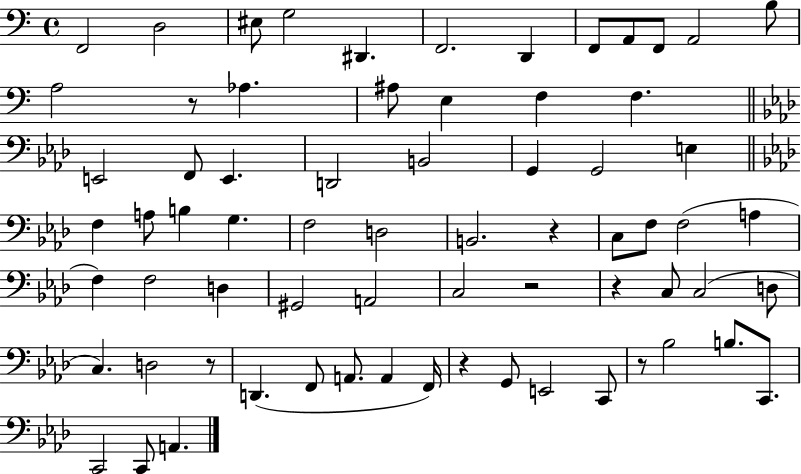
X:1
T:
M:C
L:1/8
K:C clef=bass
F,,4 D,4 | ^E, G,4 ^D,,3 | F,,6 D,,2 | F,, A,, F,, A,,4 B, |
A,4 z _A,3 | ^A, E,2 F,2 F,3 ||
K:Ab clef=bass
=E,,4 F,, =E,,3 | =D,,4 =B,,4 | G,,2 G,,4 =E,2 ||
K:Fm clef=bass
F,2 =A, =B,2 G,3 | F,4 =D,4 | =B,,6 z2 | C, F, (F,4 =A,2 |
F,2) F,4 =D,2 | ^G,,4 =A,,4 | C,4 z4 | z2 C, (C,4 =D, |
C,3) =D,4 z | (=D,,3 F,, =A,,3/2 =A,,2 F,,/2) | z2 G,, =E,,4 C,, | z B,4 =B,3/2 C,,3/2 |
C,,4 C,, =A,,3 |]